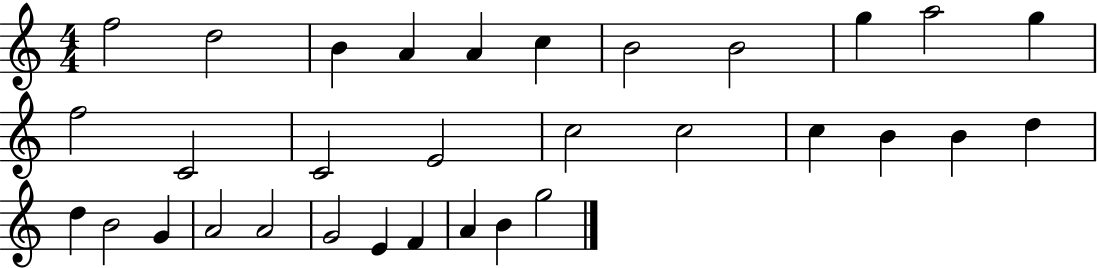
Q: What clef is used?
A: treble